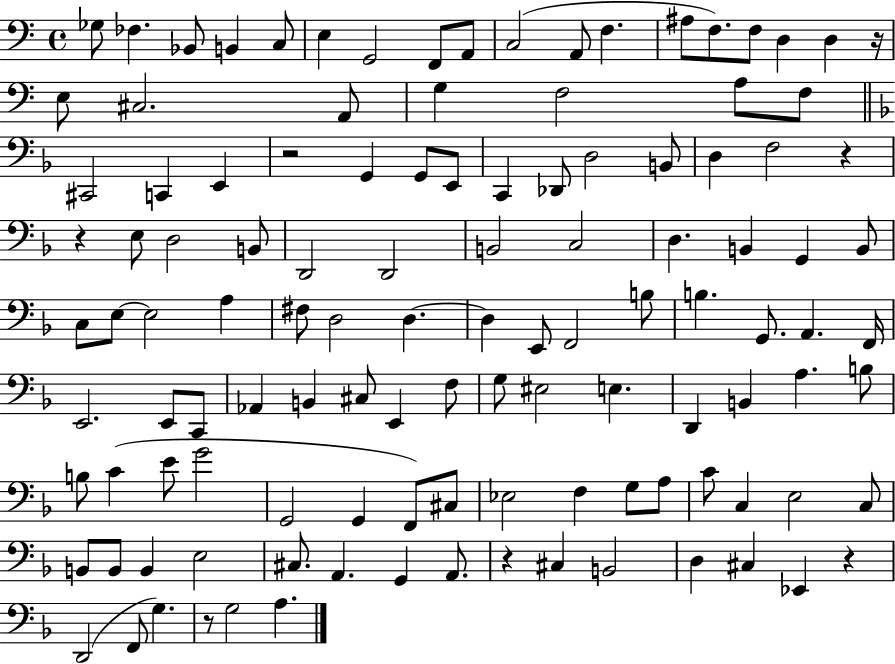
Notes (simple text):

Gb3/e Fb3/q. Bb2/e B2/q C3/e E3/q G2/h F2/e A2/e C3/h A2/e F3/q. A#3/e F3/e. F3/e D3/q D3/q R/s E3/e C#3/h. A2/e G3/q F3/h A3/e F3/e C#2/h C2/q E2/q R/h G2/q G2/e E2/e C2/q Db2/e D3/h B2/e D3/q F3/h R/q R/q E3/e D3/h B2/e D2/h D2/h B2/h C3/h D3/q. B2/q G2/q B2/e C3/e E3/e E3/h A3/q F#3/e D3/h D3/q. D3/q E2/e F2/h B3/e B3/q. G2/e. A2/q. F2/s E2/h. E2/e C2/e Ab2/q B2/q C#3/e E2/q F3/e G3/e E#3/h E3/q. D2/q B2/q A3/q. B3/e B3/e C4/q E4/e G4/h G2/h G2/q F2/e C#3/e Eb3/h F3/q G3/e A3/e C4/e C3/q E3/h C3/e B2/e B2/e B2/q E3/h C#3/e. A2/q. G2/q A2/e. R/q C#3/q B2/h D3/q C#3/q Eb2/q R/q D2/h F2/e G3/q. R/e G3/h A3/q.